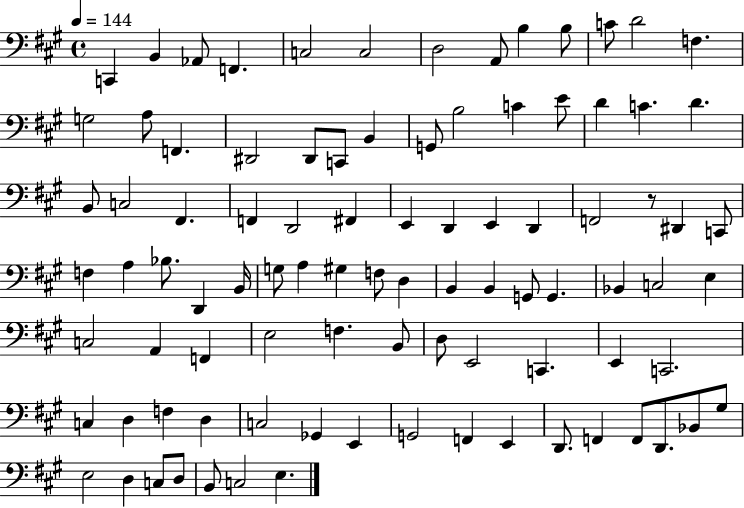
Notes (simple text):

C2/q B2/q Ab2/e F2/q. C3/h C3/h D3/h A2/e B3/q B3/e C4/e D4/h F3/q. G3/h A3/e F2/q. D#2/h D#2/e C2/e B2/q G2/e B3/h C4/q E4/e D4/q C4/q. D4/q. B2/e C3/h F#2/q. F2/q D2/h F#2/q E2/q D2/q E2/q D2/q F2/h R/e D#2/q C2/e F3/q A3/q Bb3/e. D2/q B2/s G3/e A3/q G#3/q F3/e D3/q B2/q B2/q G2/e G2/q. Bb2/q C3/h E3/q C3/h A2/q F2/q E3/h F3/q. B2/e D3/e E2/h C2/q. E2/q C2/h. C3/q D3/q F3/q D3/q C3/h Gb2/q E2/q G2/h F2/q E2/q D2/e. F2/q F2/e D2/e. Bb2/e G#3/e E3/h D3/q C3/e D3/e B2/e C3/h E3/q.